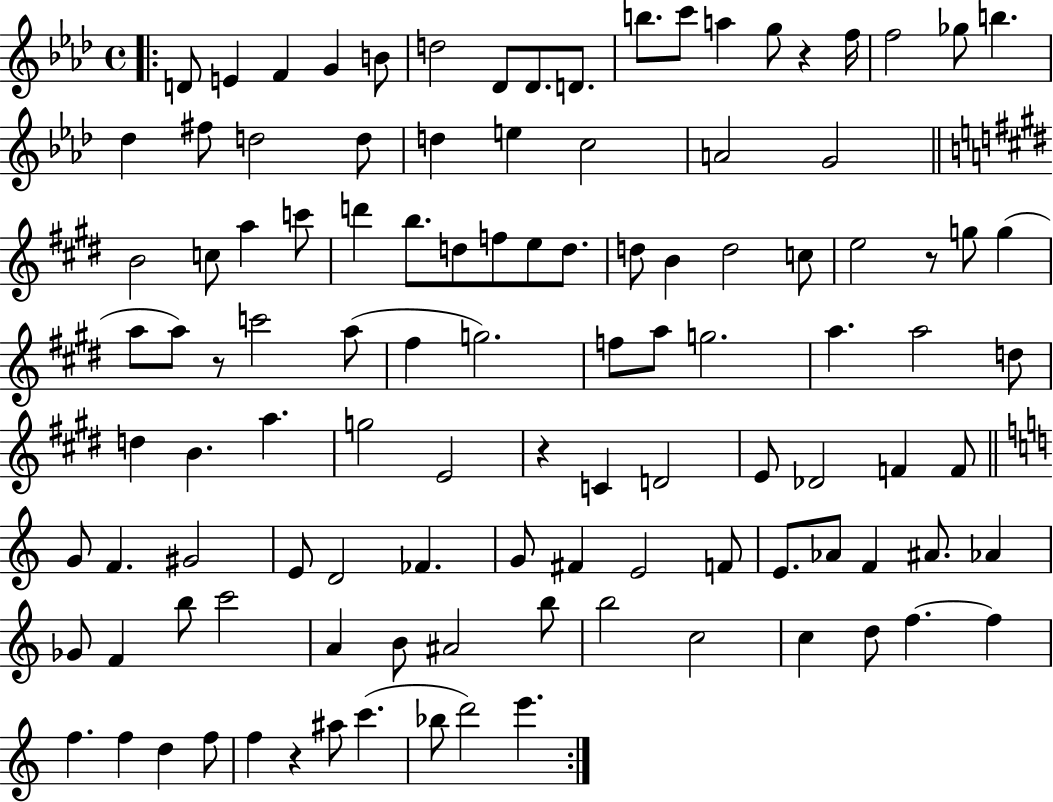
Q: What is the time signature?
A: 4/4